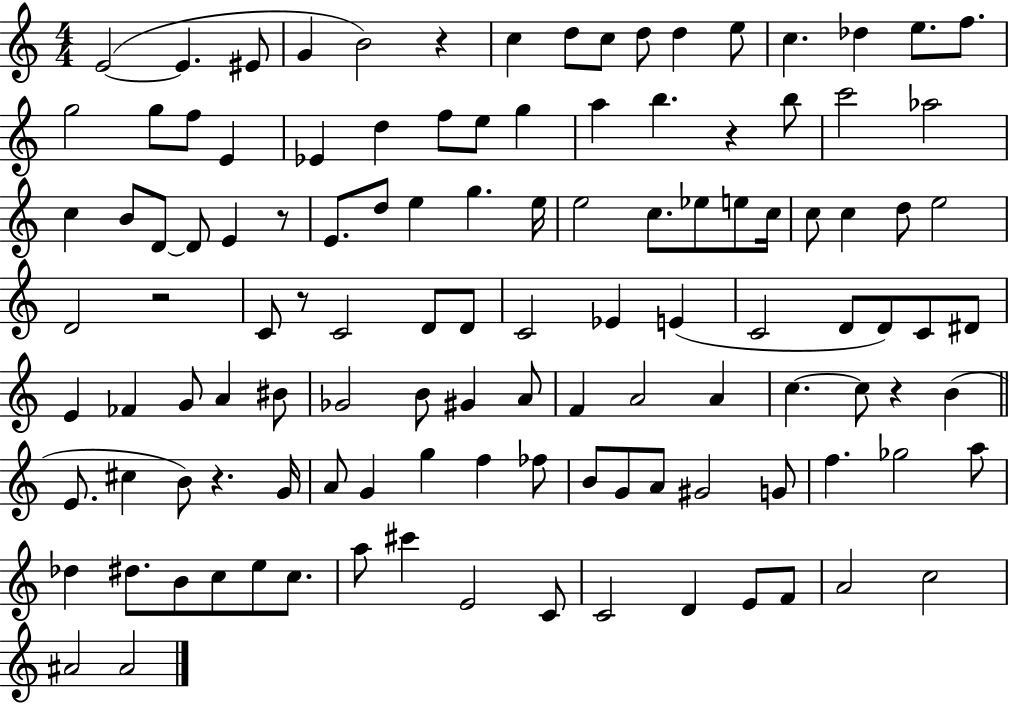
{
  \clef treble
  \numericTimeSignature
  \time 4/4
  \key c \major
  e'2~( e'4. eis'8 | g'4 b'2) r4 | c''4 d''8 c''8 d''8 d''4 e''8 | c''4. des''4 e''8. f''8. | \break g''2 g''8 f''8 e'4 | ees'4 d''4 f''8 e''8 g''4 | a''4 b''4. r4 b''8 | c'''2 aes''2 | \break c''4 b'8 d'8~ d'8 e'4 r8 | e'8. d''8 e''4 g''4. e''16 | e''2 c''8. ees''8 e''8 c''16 | c''8 c''4 d''8 e''2 | \break d'2 r2 | c'8 r8 c'2 d'8 d'8 | c'2 ees'4 e'4( | c'2 d'8 d'8) c'8 dis'8 | \break e'4 fes'4 g'8 a'4 bis'8 | ges'2 b'8 gis'4 a'8 | f'4 a'2 a'4 | c''4.~ c''8 r4 b'4( | \break \bar "||" \break \key a \minor e'8. cis''4 b'8) r4. g'16 | a'8 g'4 g''4 f''4 fes''8 | b'8 g'8 a'8 gis'2 g'8 | f''4. ges''2 a''8 | \break des''4 dis''8. b'8 c''8 e''8 c''8. | a''8 cis'''4 e'2 c'8 | c'2 d'4 e'8 f'8 | a'2 c''2 | \break ais'2 ais'2 | \bar "|."
}